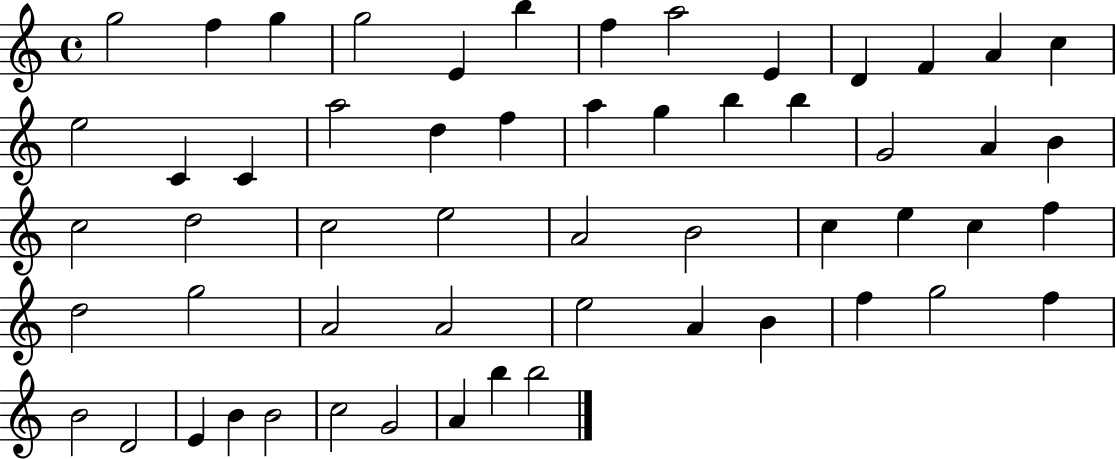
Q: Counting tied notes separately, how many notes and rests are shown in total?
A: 56